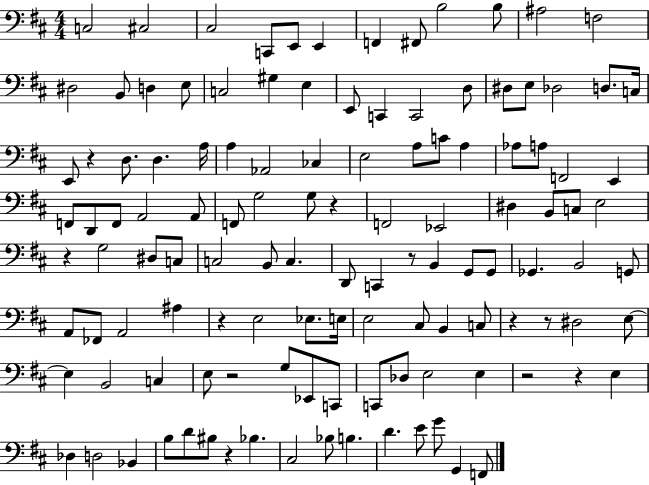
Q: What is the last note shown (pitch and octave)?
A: F2